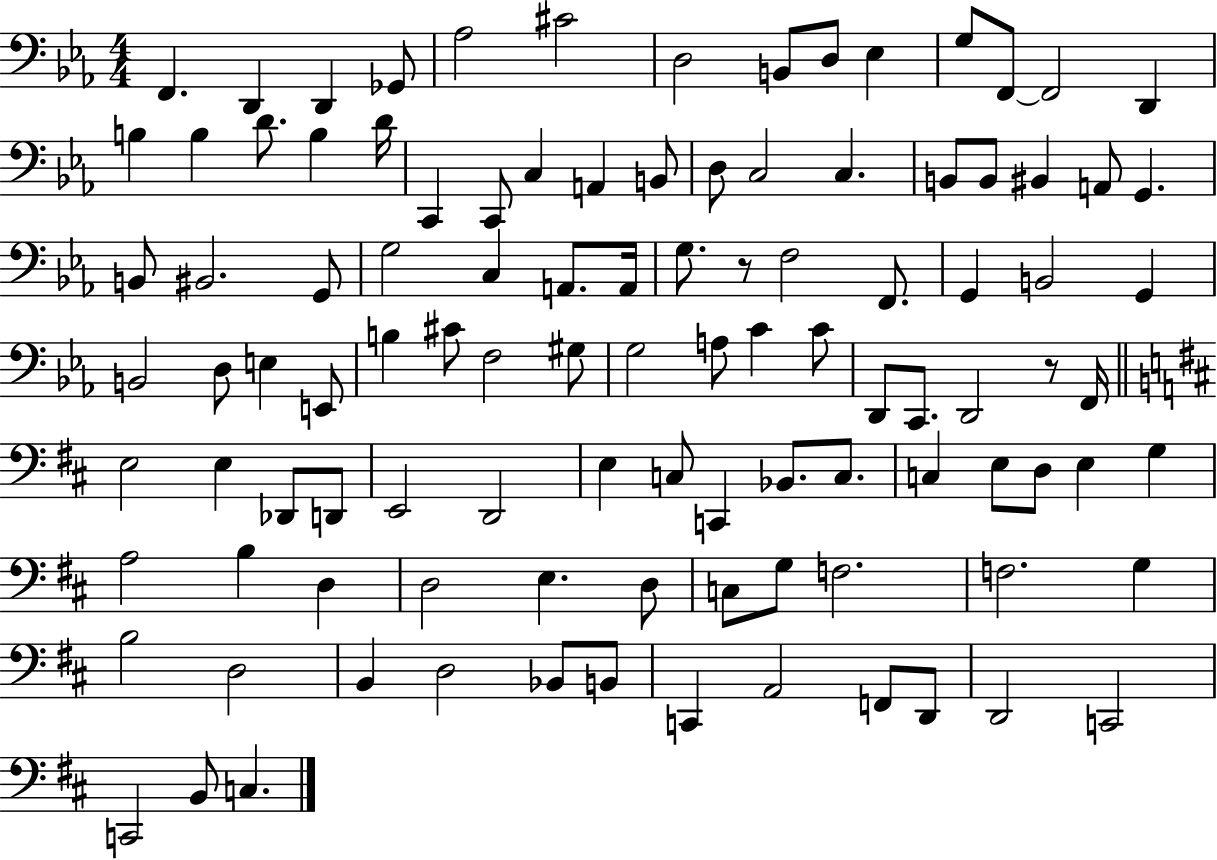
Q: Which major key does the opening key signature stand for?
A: Eb major